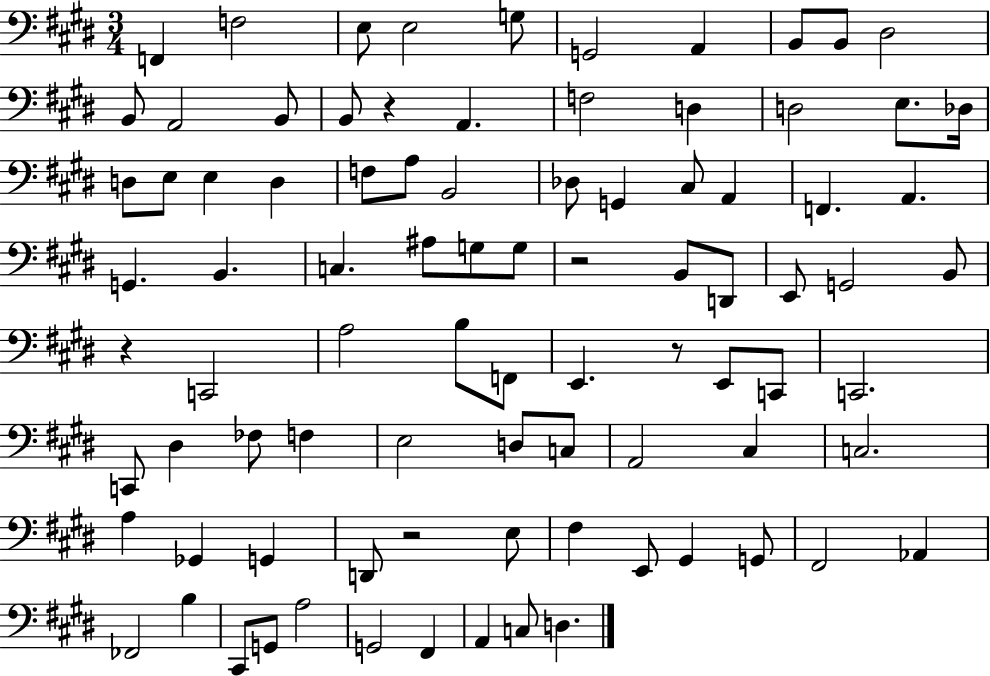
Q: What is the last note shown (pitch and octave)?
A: D3